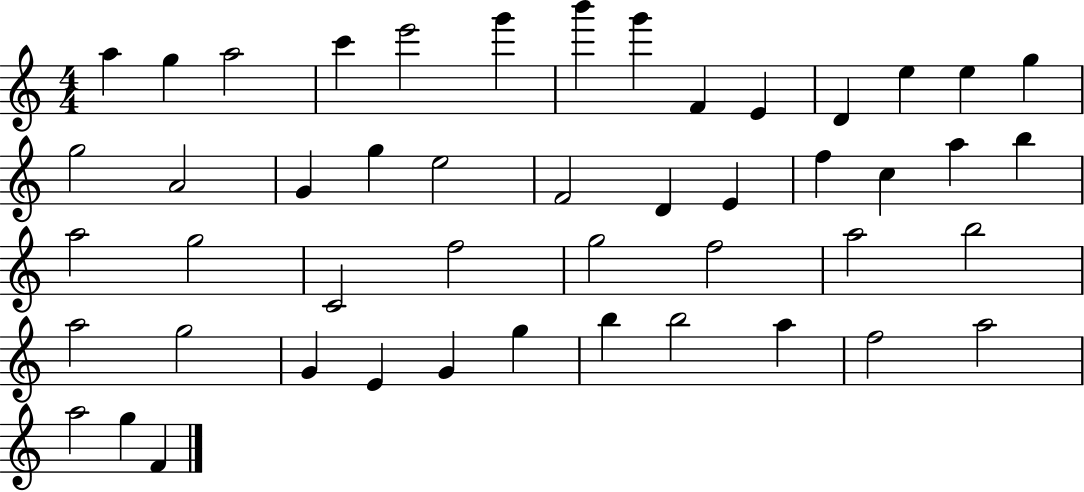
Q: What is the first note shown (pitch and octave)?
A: A5